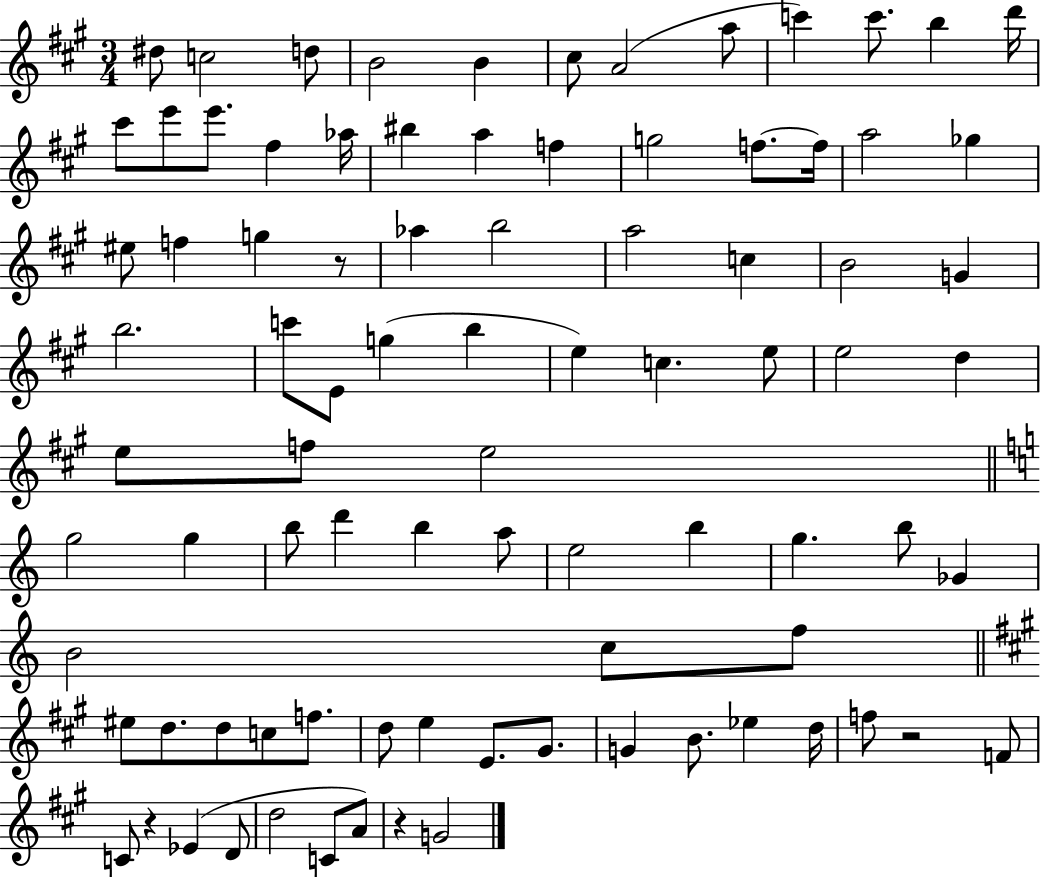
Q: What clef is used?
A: treble